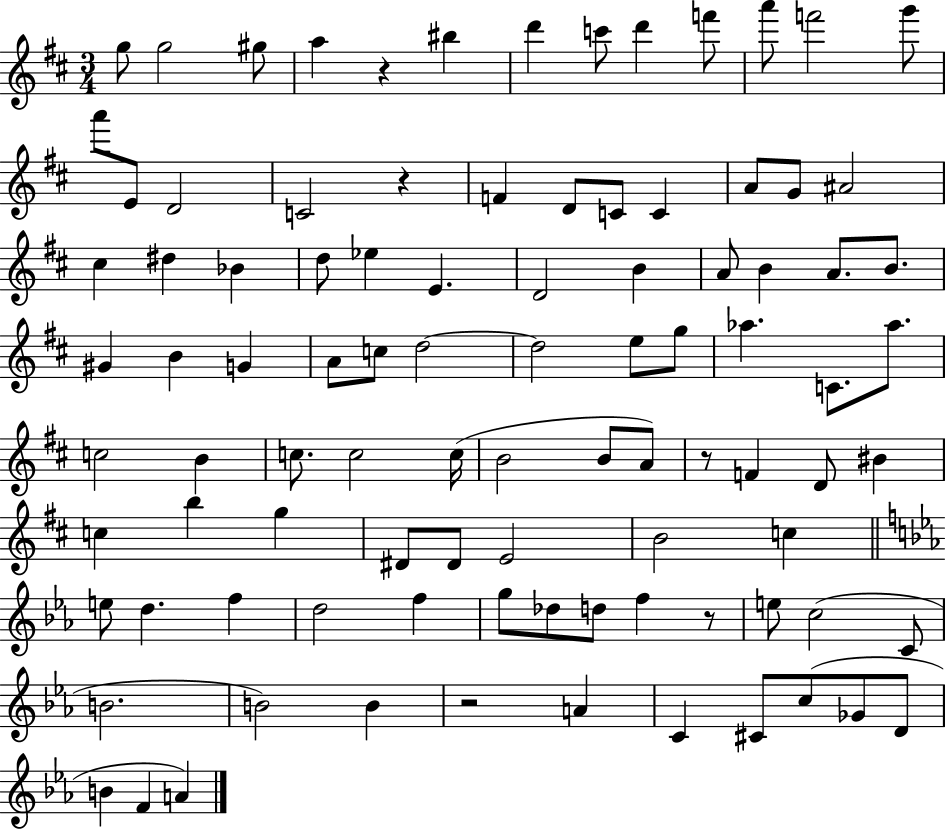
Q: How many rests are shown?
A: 5